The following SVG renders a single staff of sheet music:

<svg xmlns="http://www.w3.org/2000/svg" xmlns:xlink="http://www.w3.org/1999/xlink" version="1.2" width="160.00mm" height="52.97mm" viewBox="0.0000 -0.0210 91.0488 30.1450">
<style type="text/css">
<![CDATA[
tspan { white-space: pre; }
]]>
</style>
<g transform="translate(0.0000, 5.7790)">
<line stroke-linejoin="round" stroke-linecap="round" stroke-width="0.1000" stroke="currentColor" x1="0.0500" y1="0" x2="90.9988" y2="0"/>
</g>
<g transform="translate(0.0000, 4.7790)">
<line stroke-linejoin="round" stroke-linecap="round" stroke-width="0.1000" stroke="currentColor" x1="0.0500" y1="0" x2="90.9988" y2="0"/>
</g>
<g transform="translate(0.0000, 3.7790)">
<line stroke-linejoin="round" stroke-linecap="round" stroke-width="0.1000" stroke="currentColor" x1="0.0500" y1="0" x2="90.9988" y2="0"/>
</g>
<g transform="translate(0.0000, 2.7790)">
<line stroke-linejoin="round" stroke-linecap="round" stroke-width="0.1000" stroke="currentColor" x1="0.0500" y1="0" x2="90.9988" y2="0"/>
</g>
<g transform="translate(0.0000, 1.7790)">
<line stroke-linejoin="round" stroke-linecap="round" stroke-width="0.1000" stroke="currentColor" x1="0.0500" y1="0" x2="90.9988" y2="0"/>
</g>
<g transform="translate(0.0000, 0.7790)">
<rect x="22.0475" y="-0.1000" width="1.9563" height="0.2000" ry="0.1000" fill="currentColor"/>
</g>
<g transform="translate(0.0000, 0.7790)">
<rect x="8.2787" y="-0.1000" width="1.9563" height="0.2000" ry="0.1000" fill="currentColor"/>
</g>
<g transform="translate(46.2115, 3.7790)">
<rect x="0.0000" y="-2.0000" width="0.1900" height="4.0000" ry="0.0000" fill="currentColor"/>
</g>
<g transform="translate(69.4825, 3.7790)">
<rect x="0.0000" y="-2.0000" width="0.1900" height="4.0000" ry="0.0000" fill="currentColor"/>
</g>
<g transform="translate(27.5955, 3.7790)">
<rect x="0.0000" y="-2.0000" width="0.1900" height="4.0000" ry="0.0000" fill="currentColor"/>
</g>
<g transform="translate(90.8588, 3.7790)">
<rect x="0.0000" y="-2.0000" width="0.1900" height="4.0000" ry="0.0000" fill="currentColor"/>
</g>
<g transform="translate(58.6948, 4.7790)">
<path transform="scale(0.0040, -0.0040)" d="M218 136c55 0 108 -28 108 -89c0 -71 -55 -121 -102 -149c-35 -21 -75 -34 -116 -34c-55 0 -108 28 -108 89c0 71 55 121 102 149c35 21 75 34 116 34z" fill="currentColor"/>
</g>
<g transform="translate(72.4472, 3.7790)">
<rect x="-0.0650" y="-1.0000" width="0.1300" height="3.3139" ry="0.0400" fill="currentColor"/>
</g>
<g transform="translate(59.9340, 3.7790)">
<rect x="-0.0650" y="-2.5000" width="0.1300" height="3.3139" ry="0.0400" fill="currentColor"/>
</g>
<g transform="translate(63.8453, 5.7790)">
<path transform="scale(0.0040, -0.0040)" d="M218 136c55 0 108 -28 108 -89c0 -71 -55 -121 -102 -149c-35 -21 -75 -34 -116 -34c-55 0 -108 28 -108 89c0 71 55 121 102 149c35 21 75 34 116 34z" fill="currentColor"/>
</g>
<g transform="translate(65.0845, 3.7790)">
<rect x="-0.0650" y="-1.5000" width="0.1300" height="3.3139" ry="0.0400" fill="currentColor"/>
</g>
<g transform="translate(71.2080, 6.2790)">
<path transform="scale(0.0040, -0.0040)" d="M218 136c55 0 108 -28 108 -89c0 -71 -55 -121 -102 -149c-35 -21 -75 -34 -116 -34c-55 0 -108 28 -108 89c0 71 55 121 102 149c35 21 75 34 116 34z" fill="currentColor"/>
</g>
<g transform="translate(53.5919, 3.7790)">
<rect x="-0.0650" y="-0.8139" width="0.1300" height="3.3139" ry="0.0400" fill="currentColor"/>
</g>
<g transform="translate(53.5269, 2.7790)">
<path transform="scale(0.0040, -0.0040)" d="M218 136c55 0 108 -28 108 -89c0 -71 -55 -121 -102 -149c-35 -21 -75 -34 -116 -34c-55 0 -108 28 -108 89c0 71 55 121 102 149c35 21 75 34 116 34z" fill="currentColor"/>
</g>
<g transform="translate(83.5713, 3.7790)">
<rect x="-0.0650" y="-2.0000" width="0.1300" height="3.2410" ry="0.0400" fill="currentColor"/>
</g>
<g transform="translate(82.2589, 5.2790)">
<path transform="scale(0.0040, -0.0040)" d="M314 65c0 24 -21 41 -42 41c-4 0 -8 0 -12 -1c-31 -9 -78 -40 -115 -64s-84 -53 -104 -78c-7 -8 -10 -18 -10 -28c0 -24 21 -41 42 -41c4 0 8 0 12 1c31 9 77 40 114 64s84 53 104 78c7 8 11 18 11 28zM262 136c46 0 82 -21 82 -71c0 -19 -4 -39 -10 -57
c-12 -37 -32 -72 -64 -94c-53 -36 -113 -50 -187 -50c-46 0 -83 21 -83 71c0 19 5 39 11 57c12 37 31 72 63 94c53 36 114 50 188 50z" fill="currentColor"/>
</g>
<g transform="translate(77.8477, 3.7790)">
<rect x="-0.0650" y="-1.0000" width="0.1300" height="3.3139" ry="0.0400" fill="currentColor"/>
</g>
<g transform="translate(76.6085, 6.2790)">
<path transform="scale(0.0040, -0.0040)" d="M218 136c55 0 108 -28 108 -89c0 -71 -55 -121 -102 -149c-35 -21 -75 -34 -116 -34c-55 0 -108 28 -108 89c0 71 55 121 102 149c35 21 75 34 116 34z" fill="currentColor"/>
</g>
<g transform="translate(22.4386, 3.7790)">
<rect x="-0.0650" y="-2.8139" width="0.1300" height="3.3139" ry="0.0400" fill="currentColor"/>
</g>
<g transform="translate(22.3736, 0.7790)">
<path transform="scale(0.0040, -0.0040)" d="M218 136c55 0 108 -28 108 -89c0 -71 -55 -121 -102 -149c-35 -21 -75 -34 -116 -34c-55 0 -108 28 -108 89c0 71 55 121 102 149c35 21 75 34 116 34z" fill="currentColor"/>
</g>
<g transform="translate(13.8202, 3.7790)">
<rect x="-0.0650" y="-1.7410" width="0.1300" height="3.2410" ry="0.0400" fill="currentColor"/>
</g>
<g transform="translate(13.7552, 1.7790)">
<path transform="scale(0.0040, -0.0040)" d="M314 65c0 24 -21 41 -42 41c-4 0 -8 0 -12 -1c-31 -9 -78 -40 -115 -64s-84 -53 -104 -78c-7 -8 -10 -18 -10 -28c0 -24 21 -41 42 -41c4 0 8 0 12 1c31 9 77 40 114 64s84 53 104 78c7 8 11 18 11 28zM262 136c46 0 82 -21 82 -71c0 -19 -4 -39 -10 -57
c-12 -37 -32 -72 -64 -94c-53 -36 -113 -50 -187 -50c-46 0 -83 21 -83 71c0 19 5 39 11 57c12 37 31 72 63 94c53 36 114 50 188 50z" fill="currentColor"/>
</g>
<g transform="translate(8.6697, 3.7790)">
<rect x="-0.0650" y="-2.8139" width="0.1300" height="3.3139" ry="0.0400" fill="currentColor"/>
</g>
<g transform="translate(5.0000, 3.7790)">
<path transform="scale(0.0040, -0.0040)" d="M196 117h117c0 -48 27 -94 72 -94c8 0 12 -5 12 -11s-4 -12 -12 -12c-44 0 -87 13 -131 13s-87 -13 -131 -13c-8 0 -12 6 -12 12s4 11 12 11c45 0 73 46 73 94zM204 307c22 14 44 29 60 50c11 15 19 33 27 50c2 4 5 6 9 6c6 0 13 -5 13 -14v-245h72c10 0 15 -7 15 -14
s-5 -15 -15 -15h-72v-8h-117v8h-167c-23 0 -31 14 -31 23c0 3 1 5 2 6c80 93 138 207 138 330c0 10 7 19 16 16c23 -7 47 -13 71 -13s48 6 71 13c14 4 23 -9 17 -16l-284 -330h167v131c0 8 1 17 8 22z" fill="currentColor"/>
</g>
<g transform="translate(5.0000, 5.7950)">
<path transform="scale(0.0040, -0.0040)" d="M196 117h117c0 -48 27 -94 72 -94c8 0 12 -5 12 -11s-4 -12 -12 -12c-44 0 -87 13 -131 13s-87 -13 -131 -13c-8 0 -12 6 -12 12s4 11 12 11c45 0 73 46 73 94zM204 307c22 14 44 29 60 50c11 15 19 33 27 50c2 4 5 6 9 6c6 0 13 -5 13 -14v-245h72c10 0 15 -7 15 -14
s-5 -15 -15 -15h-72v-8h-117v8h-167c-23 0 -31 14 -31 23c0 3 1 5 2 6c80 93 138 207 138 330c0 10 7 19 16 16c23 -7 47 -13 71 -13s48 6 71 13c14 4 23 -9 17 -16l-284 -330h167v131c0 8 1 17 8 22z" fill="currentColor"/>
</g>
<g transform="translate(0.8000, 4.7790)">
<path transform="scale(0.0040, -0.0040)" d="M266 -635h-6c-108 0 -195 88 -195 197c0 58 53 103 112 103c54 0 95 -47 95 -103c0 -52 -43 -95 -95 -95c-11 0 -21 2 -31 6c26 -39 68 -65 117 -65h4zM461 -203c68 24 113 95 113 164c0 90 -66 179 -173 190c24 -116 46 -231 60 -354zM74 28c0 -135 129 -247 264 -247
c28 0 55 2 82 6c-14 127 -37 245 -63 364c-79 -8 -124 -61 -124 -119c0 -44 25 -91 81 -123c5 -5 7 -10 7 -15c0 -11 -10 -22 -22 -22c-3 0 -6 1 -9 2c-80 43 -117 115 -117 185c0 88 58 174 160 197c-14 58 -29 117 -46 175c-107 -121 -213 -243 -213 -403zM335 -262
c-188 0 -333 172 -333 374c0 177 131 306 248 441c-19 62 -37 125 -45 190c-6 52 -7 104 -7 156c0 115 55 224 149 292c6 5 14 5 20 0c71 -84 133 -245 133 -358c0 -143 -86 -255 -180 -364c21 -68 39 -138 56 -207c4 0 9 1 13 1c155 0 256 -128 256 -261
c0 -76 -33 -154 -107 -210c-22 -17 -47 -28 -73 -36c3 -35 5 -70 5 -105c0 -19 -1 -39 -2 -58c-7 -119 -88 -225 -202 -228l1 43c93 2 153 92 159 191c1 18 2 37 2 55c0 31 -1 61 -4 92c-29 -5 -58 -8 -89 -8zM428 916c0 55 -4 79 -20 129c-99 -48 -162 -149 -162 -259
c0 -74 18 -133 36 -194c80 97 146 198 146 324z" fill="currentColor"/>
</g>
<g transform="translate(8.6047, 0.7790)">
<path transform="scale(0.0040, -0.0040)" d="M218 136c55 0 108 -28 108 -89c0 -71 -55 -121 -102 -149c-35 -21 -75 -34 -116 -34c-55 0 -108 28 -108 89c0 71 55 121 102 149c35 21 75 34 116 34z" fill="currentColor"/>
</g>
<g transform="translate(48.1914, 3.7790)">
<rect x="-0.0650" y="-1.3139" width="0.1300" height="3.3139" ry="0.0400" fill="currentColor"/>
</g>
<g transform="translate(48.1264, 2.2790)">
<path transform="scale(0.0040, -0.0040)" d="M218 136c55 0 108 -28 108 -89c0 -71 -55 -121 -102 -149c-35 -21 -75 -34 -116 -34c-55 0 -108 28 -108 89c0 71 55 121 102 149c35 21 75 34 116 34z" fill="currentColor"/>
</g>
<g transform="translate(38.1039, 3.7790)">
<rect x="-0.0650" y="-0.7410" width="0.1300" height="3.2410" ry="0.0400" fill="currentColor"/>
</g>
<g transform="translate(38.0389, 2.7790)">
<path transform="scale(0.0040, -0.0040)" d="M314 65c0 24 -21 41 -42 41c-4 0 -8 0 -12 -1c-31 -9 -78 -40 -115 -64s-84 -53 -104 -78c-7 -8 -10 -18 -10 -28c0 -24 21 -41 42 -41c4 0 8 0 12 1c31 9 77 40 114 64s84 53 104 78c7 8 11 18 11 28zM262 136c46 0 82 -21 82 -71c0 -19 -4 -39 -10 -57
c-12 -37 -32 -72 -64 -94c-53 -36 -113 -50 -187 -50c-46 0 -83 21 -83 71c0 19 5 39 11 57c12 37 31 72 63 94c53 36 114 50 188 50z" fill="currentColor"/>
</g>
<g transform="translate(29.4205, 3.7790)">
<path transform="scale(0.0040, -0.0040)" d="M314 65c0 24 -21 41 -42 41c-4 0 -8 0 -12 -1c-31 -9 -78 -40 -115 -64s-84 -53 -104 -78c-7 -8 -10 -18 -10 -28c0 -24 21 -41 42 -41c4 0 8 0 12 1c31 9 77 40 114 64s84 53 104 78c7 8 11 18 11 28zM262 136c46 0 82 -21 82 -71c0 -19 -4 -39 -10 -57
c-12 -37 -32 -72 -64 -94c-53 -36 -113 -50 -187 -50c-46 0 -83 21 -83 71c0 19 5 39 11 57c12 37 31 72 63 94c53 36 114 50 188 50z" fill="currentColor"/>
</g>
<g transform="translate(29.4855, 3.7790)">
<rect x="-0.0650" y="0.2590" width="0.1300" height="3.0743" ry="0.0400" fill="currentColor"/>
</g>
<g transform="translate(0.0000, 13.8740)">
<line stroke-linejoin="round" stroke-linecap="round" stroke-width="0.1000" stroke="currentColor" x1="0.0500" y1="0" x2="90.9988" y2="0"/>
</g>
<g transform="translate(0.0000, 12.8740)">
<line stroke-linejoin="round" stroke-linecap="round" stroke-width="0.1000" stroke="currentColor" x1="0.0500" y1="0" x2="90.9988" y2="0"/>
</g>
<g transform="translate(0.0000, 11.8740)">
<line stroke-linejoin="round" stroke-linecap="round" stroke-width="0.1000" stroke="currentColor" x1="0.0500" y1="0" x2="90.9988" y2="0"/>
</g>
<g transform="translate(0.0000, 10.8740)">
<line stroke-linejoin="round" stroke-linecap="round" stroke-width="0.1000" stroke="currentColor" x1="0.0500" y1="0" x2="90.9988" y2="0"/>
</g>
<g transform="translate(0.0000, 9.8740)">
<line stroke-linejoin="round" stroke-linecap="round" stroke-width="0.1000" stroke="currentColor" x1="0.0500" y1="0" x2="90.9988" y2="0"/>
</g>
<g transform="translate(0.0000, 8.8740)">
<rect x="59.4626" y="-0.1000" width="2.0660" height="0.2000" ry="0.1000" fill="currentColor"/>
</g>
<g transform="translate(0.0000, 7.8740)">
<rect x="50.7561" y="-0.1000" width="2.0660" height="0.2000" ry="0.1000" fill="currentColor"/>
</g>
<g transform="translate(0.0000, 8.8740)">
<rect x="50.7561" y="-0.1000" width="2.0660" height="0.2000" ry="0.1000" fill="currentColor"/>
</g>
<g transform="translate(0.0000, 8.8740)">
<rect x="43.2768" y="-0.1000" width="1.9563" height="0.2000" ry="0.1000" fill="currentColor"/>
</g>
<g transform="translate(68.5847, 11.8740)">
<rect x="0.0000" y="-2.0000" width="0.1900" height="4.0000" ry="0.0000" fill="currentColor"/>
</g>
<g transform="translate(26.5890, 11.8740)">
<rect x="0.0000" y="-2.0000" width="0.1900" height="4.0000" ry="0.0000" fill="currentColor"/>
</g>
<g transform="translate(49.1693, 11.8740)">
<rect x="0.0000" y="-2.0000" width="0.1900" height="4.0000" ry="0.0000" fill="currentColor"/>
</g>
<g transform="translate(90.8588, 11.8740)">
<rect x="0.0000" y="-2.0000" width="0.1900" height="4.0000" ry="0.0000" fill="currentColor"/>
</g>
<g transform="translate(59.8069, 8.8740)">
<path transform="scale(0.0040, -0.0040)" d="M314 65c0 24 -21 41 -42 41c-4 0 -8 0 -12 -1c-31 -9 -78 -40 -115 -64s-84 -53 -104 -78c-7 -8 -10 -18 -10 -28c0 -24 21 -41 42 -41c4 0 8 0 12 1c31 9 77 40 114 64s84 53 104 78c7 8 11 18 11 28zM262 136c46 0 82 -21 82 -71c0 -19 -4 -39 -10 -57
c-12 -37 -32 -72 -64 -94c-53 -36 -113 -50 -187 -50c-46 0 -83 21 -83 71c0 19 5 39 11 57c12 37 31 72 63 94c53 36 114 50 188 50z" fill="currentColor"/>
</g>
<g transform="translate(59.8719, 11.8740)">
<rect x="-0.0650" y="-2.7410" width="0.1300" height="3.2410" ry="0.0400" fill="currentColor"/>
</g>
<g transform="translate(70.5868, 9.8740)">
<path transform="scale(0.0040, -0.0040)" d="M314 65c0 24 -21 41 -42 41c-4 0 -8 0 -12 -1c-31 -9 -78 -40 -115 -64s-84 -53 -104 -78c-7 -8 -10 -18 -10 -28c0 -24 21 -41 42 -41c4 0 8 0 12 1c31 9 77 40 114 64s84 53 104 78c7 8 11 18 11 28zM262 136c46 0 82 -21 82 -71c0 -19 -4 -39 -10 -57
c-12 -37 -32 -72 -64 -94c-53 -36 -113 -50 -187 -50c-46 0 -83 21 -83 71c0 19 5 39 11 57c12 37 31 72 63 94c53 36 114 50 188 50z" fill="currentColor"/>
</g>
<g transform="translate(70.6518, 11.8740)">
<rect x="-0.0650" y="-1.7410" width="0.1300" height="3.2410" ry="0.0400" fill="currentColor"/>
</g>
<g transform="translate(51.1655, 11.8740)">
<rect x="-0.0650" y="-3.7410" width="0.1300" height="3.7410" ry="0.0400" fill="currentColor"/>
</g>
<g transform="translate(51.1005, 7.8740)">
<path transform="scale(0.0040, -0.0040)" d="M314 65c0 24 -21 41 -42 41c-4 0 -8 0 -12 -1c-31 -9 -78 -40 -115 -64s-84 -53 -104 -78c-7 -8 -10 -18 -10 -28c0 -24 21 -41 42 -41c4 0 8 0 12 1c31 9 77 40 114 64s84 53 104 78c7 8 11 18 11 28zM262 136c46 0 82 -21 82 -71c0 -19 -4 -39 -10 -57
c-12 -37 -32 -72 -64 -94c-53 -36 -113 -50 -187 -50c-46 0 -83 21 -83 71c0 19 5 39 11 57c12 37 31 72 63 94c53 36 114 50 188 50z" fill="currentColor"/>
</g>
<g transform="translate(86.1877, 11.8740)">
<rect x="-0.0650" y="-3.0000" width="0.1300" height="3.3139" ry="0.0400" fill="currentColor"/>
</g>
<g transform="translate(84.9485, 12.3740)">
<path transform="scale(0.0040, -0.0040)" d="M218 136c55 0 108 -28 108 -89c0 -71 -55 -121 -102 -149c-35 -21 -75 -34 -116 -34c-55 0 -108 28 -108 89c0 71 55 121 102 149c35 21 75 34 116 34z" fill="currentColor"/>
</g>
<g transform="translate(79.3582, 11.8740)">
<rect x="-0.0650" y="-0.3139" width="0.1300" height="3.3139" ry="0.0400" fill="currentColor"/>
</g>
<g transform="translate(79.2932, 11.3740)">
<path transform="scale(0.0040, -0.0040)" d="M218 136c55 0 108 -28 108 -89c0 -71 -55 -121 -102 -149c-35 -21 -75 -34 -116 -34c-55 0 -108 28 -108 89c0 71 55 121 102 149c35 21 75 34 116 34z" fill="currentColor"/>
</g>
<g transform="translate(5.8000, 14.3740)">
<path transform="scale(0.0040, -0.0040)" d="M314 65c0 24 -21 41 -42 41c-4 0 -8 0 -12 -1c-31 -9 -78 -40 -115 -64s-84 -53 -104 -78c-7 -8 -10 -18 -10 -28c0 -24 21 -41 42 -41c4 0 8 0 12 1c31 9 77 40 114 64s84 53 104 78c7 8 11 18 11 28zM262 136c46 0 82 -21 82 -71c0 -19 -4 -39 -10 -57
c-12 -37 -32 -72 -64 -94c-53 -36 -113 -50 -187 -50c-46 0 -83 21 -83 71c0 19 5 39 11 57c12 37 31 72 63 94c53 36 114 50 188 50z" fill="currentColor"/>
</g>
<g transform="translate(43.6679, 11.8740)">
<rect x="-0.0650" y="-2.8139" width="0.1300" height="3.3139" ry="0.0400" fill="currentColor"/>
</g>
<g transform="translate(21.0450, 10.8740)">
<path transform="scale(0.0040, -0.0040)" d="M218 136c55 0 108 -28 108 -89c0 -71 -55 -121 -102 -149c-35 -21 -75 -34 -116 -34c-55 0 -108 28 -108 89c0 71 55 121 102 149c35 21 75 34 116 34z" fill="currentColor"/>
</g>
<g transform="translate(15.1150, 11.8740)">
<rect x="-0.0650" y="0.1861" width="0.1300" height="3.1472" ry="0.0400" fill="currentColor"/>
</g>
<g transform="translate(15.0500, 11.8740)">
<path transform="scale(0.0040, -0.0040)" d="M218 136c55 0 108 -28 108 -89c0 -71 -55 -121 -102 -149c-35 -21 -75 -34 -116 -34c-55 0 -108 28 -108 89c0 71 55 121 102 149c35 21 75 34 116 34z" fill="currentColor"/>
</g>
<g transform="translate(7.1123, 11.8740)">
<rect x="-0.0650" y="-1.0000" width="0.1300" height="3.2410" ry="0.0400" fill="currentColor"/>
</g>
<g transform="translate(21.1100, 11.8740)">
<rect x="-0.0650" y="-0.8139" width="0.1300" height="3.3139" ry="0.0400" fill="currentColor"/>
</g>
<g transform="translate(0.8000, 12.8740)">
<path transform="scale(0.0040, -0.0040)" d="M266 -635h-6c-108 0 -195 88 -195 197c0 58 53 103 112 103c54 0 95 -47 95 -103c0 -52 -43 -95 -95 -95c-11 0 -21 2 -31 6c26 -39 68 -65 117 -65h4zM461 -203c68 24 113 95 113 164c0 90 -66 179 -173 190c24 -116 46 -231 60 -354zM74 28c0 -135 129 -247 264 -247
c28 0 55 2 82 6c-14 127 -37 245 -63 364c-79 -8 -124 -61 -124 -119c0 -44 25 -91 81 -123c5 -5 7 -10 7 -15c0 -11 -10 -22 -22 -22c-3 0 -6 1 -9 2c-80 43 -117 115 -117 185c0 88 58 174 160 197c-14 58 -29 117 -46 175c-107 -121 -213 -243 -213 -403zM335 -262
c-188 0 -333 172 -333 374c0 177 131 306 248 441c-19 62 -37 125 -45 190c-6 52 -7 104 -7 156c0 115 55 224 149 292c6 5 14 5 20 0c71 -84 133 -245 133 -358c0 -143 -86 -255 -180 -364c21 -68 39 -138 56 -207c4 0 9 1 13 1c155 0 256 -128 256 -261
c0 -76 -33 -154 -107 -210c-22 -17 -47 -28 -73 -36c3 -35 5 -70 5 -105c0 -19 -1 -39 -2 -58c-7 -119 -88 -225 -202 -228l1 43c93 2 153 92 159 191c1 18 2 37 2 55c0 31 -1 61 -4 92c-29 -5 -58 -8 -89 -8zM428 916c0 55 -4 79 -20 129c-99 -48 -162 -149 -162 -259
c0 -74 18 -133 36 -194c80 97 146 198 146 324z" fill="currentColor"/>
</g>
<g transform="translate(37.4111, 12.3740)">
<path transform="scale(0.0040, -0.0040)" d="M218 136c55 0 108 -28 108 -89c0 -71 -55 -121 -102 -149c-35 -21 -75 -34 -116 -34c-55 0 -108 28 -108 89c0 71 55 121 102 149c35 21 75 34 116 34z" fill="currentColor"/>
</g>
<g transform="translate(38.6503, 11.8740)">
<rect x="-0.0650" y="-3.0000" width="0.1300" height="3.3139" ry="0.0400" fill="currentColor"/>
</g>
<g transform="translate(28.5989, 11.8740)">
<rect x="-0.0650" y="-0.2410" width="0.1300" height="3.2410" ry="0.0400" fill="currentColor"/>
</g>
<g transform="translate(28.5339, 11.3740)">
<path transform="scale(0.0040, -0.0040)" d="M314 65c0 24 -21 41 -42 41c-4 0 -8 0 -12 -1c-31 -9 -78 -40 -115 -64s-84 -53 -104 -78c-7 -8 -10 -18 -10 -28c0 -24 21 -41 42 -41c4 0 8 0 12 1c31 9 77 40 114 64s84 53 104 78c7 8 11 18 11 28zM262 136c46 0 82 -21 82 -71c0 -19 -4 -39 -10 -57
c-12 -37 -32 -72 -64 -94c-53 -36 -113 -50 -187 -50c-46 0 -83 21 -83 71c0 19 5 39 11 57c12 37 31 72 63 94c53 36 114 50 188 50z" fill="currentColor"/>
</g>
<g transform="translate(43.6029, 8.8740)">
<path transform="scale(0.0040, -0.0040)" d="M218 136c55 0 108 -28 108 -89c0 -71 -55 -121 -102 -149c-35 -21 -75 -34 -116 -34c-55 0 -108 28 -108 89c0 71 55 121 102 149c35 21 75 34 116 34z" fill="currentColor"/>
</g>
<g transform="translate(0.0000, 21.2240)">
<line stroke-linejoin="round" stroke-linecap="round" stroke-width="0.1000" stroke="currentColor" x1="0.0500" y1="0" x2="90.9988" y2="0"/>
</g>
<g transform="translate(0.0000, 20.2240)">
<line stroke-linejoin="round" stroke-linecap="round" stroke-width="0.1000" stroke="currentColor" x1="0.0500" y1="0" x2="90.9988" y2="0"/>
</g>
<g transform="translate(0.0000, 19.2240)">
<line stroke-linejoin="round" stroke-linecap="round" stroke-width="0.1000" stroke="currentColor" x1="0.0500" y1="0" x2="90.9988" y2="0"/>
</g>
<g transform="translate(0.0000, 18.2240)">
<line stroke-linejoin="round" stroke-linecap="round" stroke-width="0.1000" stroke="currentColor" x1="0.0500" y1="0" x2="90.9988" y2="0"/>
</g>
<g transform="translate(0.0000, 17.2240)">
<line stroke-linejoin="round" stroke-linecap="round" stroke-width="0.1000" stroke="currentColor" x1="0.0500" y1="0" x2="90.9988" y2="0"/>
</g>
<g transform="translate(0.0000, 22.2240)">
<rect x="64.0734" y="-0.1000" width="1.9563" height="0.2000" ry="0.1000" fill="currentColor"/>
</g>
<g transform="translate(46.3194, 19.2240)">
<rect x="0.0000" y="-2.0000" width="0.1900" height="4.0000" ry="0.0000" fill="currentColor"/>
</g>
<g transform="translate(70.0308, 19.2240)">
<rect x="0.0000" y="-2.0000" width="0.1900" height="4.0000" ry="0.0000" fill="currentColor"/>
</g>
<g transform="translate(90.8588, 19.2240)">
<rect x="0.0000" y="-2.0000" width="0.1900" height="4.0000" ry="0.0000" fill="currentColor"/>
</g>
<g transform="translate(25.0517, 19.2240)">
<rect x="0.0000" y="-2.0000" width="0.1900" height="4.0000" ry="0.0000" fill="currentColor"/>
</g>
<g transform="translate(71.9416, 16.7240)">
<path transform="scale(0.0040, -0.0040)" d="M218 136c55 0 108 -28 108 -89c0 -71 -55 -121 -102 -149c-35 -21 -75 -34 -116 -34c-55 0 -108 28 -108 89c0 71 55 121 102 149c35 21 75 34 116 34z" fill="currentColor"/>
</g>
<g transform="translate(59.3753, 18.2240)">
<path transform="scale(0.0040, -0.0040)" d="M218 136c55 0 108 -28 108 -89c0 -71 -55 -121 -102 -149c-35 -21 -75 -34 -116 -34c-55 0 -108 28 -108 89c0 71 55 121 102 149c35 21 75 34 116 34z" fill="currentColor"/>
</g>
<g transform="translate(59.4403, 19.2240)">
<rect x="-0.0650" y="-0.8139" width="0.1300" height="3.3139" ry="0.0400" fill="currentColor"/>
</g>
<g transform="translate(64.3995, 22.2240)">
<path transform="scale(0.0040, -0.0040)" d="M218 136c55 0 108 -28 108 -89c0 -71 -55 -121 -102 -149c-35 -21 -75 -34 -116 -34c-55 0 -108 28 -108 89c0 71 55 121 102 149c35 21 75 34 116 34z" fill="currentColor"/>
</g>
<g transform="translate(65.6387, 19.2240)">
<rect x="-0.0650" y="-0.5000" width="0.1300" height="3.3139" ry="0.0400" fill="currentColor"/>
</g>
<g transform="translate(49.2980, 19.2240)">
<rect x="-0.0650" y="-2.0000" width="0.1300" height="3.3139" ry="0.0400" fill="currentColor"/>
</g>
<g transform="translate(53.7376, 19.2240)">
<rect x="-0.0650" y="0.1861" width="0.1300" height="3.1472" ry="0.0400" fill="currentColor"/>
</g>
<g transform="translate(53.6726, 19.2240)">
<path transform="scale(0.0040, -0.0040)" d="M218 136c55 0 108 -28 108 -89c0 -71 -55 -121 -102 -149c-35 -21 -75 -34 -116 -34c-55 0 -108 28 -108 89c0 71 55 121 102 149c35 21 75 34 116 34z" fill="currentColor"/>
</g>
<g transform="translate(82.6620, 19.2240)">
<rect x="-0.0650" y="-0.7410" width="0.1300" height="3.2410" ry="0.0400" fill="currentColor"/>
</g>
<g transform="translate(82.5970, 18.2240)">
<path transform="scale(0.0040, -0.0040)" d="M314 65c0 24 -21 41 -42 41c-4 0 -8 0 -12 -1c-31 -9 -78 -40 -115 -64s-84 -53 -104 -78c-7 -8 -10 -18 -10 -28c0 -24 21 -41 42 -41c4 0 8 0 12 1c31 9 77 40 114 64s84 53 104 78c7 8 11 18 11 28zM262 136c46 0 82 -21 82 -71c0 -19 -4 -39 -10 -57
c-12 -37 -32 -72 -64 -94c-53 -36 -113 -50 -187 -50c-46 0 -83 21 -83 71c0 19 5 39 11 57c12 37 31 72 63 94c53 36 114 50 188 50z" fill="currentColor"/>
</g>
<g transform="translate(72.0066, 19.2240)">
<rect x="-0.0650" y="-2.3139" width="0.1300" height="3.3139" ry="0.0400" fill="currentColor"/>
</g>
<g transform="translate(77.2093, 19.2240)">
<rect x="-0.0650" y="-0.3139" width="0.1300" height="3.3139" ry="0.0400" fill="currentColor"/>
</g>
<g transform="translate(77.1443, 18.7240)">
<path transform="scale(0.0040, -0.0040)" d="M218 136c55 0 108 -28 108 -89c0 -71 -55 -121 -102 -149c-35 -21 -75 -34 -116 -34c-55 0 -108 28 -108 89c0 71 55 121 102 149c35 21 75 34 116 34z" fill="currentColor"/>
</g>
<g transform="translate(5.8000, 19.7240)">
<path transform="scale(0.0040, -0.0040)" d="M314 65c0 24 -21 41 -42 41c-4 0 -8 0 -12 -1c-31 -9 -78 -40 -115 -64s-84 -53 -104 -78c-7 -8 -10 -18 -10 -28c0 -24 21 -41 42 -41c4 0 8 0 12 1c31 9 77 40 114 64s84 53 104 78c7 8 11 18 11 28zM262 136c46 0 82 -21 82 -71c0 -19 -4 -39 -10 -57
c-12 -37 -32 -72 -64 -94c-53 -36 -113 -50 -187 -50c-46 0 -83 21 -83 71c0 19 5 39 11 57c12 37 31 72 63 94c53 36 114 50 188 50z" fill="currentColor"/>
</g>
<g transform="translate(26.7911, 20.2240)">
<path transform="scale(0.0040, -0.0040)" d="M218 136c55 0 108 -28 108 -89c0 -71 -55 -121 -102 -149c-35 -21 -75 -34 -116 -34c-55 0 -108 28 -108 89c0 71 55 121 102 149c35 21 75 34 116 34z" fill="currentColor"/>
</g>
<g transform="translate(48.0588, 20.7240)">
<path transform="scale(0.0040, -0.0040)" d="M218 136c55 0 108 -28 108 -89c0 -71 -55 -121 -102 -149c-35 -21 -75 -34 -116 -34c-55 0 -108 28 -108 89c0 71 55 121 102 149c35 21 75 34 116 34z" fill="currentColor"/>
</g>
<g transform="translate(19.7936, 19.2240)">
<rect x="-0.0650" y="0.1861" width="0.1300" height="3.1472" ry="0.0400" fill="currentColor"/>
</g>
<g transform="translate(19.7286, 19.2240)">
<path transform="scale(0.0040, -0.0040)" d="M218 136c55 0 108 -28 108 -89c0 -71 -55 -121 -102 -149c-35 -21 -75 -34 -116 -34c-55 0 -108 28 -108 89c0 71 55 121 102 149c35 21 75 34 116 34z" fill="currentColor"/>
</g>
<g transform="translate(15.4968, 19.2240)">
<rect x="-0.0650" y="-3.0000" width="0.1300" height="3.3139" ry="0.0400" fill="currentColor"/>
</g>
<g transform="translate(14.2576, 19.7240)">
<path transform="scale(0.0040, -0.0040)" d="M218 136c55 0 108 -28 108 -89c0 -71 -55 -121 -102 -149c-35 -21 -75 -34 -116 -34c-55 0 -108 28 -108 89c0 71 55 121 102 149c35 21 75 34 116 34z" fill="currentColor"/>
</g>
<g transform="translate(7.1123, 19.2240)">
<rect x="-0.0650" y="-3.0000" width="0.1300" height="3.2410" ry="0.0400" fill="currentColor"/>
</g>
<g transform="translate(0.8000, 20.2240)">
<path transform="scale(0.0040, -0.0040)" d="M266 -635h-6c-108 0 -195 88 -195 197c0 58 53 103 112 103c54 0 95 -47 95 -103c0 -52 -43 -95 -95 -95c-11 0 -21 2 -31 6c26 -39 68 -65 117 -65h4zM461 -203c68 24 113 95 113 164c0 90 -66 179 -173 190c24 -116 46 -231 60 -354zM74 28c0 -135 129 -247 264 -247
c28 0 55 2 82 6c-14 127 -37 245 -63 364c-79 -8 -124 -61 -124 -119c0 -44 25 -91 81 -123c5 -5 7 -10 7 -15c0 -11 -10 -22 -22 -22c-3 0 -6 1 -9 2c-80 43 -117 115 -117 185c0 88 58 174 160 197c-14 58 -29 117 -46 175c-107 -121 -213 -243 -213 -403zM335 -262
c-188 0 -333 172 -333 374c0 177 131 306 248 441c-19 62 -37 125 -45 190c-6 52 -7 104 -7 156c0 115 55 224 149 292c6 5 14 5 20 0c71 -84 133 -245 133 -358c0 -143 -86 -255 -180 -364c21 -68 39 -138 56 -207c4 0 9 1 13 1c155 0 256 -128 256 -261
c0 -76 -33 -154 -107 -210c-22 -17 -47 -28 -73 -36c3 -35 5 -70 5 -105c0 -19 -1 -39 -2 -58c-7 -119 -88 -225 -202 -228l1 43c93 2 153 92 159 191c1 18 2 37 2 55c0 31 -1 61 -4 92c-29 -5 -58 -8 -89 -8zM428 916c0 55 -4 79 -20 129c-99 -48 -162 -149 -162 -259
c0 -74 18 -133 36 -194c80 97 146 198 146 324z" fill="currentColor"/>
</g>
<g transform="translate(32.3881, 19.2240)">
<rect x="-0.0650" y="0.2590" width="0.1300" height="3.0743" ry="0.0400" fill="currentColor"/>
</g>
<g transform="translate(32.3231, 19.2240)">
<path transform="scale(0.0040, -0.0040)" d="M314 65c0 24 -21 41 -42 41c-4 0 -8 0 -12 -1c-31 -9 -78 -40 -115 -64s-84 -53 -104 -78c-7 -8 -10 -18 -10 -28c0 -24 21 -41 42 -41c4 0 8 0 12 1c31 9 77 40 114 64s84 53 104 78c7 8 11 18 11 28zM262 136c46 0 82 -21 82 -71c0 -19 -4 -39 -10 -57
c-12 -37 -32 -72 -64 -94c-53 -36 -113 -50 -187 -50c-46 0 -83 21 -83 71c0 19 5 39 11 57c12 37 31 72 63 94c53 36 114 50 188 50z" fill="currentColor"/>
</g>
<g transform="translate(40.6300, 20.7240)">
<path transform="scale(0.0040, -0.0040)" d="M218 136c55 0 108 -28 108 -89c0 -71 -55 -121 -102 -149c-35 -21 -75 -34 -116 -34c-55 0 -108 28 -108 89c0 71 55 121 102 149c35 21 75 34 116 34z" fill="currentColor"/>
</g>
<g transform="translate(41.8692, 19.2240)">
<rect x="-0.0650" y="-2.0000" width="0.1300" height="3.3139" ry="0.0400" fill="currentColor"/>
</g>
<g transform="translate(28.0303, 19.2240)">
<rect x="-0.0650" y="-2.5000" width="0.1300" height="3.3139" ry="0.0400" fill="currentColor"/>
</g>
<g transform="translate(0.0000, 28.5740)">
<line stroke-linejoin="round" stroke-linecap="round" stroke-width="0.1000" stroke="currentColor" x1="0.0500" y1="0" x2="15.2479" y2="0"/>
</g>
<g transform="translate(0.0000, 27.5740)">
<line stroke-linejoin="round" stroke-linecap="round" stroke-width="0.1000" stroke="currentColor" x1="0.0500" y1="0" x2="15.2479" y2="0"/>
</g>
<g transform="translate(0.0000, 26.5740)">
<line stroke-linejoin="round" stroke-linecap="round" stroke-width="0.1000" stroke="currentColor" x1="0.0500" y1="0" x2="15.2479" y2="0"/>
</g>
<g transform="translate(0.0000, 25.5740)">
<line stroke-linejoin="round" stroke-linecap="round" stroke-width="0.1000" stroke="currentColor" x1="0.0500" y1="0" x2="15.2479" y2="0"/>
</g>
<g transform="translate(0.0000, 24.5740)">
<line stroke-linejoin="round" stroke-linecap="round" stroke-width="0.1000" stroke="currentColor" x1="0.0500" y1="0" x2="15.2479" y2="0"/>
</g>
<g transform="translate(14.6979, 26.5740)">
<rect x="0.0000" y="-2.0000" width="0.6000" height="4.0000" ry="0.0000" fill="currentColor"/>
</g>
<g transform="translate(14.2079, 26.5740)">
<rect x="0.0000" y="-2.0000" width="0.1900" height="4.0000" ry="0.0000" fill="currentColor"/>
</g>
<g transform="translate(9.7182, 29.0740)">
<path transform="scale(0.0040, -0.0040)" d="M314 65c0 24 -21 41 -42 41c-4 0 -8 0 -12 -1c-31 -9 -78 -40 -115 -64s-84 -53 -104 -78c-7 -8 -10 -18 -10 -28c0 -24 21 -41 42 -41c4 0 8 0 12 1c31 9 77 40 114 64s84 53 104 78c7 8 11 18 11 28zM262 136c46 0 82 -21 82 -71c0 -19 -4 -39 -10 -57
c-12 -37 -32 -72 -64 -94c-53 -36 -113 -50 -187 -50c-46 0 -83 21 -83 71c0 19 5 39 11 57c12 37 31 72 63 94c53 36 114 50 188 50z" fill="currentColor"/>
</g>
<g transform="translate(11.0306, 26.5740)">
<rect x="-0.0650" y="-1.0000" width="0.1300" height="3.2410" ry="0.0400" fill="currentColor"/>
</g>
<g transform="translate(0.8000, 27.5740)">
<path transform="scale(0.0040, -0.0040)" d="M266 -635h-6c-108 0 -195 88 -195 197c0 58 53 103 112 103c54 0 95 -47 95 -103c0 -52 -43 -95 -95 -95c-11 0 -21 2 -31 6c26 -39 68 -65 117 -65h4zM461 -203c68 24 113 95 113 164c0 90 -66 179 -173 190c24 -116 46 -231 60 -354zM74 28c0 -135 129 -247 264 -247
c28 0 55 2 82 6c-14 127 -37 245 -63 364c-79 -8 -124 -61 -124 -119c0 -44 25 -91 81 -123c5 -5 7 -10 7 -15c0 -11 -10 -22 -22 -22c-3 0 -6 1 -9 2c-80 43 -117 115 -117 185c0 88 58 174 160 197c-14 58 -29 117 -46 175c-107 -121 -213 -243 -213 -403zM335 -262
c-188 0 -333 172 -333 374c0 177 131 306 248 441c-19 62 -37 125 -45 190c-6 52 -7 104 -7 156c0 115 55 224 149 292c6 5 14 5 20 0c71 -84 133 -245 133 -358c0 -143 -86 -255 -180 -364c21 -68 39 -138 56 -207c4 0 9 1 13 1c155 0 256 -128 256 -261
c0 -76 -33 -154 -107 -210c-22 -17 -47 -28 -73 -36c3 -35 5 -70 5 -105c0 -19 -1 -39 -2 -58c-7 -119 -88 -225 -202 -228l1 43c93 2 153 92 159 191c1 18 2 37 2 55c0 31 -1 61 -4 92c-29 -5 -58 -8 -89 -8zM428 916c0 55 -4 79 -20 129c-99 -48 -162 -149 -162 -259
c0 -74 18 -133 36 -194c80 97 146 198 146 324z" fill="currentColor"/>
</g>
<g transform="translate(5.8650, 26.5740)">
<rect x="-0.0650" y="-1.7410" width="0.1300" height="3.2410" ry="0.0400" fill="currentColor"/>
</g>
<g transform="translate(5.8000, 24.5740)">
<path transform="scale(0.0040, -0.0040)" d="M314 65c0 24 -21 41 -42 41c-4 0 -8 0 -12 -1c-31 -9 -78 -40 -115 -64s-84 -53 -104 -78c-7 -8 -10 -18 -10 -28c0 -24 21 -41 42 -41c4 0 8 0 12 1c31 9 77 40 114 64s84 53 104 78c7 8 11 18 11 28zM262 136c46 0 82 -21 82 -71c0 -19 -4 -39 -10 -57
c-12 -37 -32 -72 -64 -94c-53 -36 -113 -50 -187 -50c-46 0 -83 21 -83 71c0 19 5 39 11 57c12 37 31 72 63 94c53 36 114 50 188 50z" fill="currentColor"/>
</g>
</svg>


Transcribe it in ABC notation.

X:1
T:
M:4/4
L:1/8
K:C
a2 f4 a2 | B4 d4 | e2 d2 G2 E2 | D2 D2 F4 |
D4 B2 d2 | c4 A2 a2 | c'4 a4 | f4 c2 A2 |
A4 A2 B2 | G2 B4 F2 | F2 B2 d2 C2 | g2 c2 d4 |
f4 D4 |]